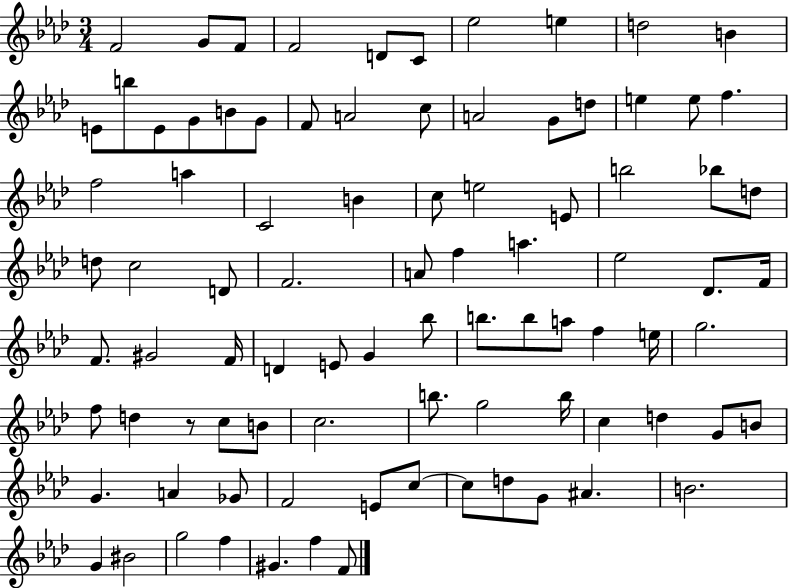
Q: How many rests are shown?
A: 1